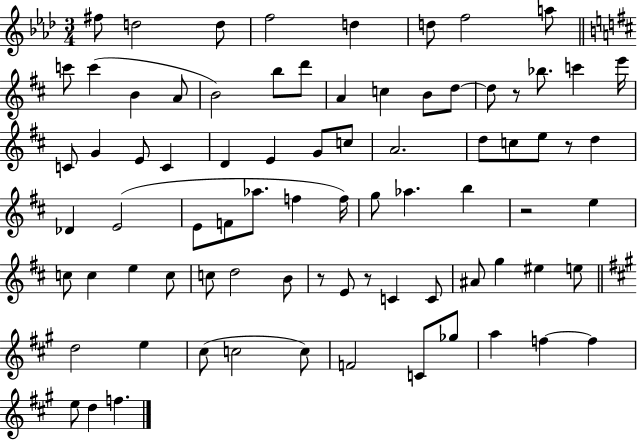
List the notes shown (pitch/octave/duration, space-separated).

F#5/e D5/h D5/e F5/h D5/q D5/e F5/h A5/e C6/e C6/q B4/q A4/e B4/h B5/e D6/e A4/q C5/q B4/e D5/e D5/e R/e Bb5/e. C6/q E6/s C4/e G4/q E4/e C4/q D4/q E4/q G4/e C5/e A4/h. D5/e C5/e E5/e R/e D5/q Db4/q E4/h E4/e F4/e Ab5/e. F5/q F5/s G5/e Ab5/q. B5/q R/h E5/q C5/e C5/q E5/q C5/e C5/e D5/h B4/e R/e E4/e R/e C4/q C4/e A#4/e G5/q E#5/q E5/e D5/h E5/q C#5/e C5/h C5/e F4/h C4/e Gb5/e A5/q F5/q F5/q E5/e D5/q F5/q.